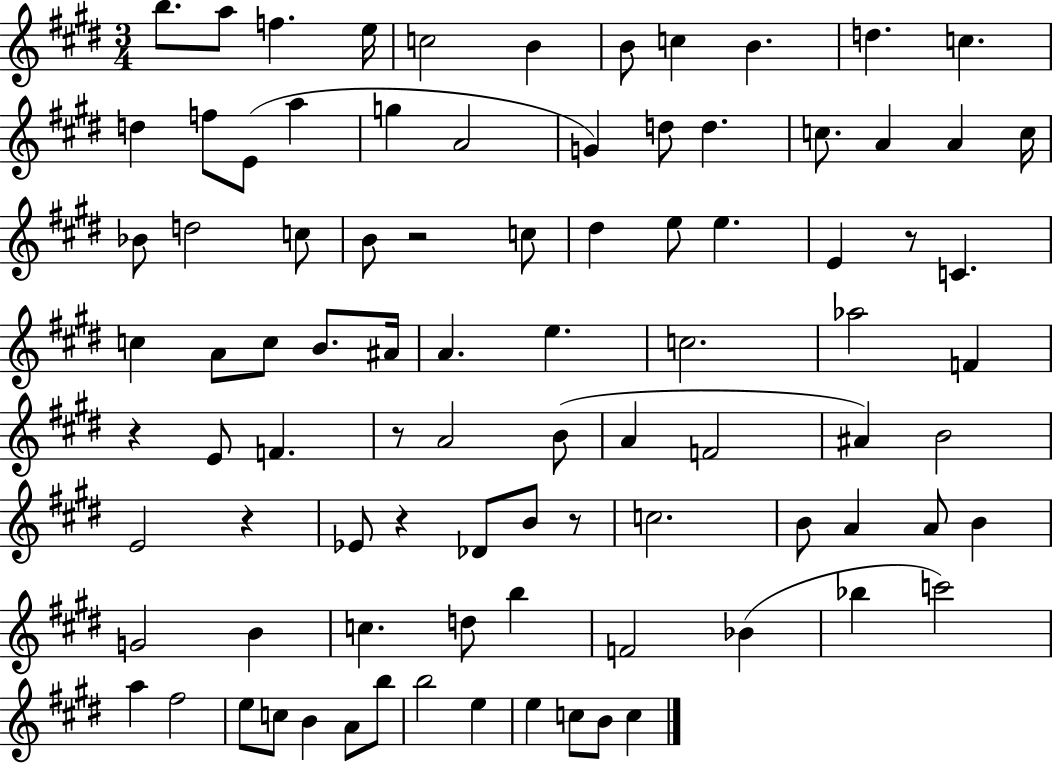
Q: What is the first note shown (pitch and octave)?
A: B5